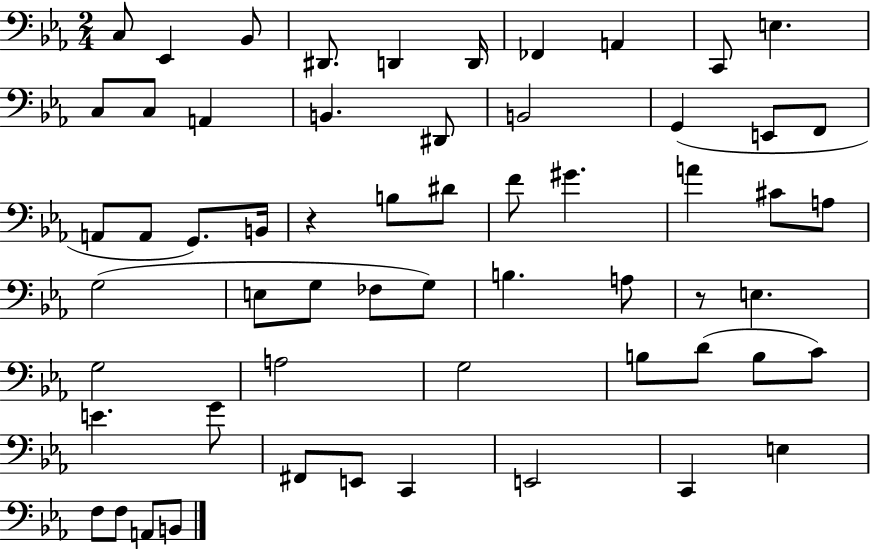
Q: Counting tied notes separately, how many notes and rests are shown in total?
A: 59